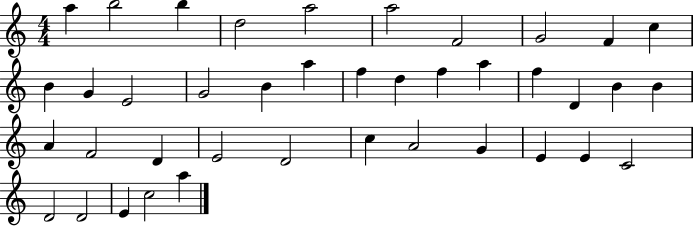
{
  \clef treble
  \numericTimeSignature
  \time 4/4
  \key c \major
  a''4 b''2 b''4 | d''2 a''2 | a''2 f'2 | g'2 f'4 c''4 | \break b'4 g'4 e'2 | g'2 b'4 a''4 | f''4 d''4 f''4 a''4 | f''4 d'4 b'4 b'4 | \break a'4 f'2 d'4 | e'2 d'2 | c''4 a'2 g'4 | e'4 e'4 c'2 | \break d'2 d'2 | e'4 c''2 a''4 | \bar "|."
}